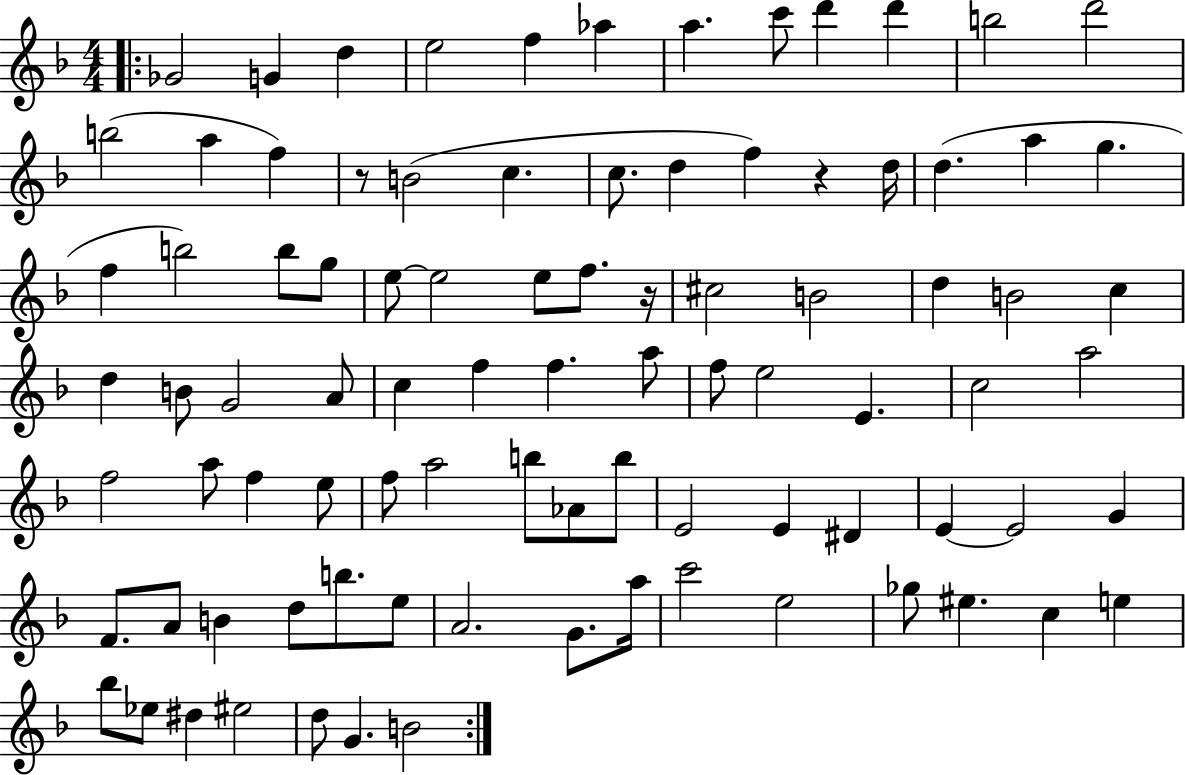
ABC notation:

X:1
T:
M:4/4
L:1/8
K:F
|: _G4 =G2 d2 | e4 f2 _a2 | a3 c' d'2 d'2 | =b4 d'4 |
(=b4 a2 f2) | z (=B4 c3 | c3/2 d2 f2) z2 d/2 | (d3 a2 g3 |
f2 =b4) =b g | e- e4 e f3/2 z/2 | ^c4 =B4 | d2 =B4 c2 |
d2 =B G4 A | c2 f2 f3 a | f e4 E3 | c4 a4 |
f4 a f2 e | f a4 =b _A =b | E4 E2 ^D2 | E2- E4 G2 |
F3/2 A =B2 d =b3/2 e | A6 G3/2 a/2 | c'4 e4 | _g ^e3 c2 =e2 |
b _e ^d2 ^e4 | d G3 =B4 :|